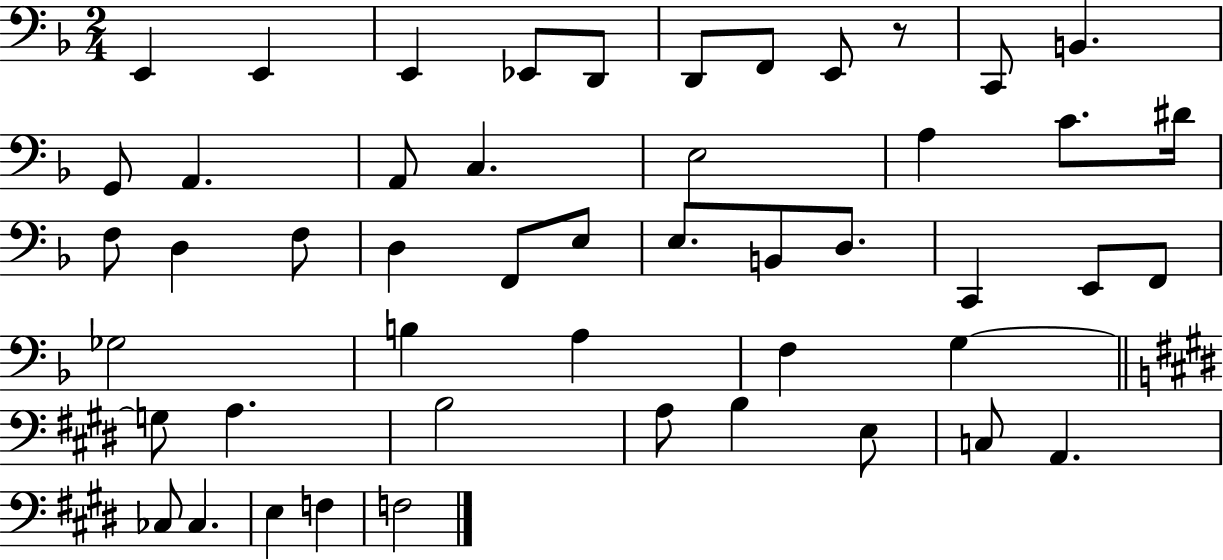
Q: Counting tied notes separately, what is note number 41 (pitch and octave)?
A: E3